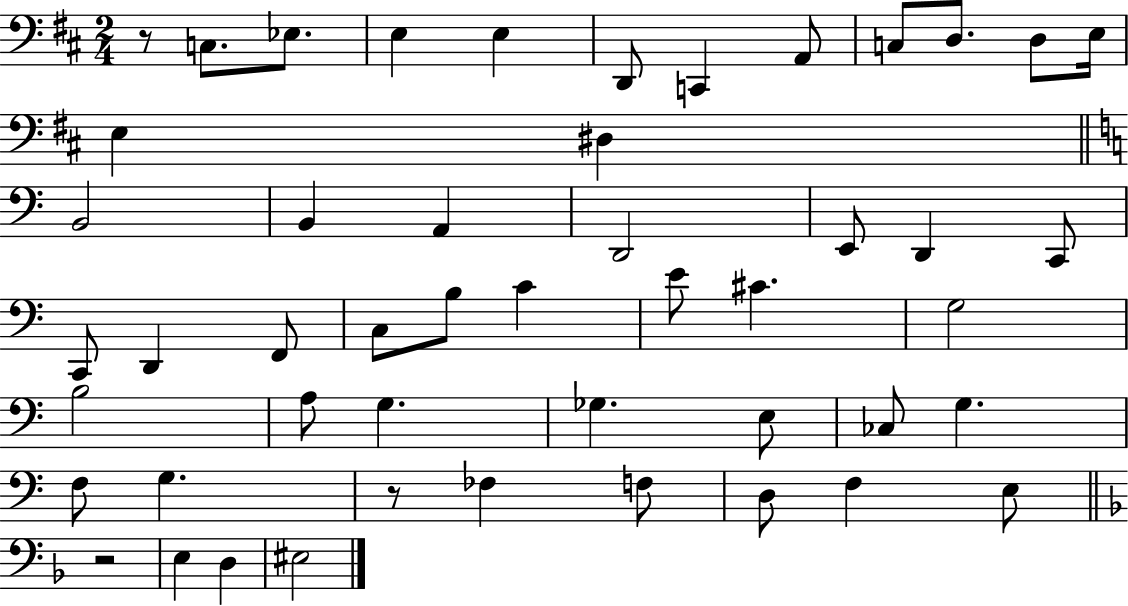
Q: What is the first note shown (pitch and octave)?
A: C3